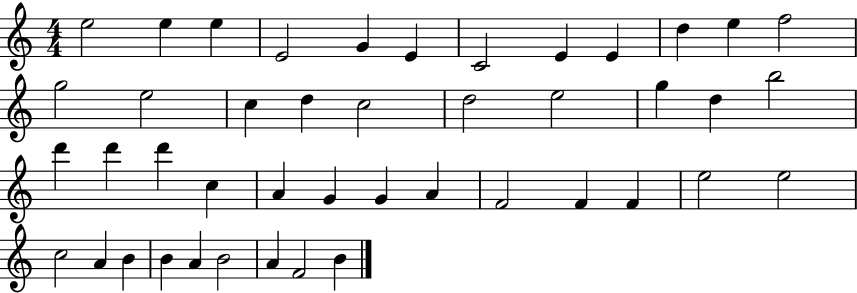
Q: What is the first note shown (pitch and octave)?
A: E5